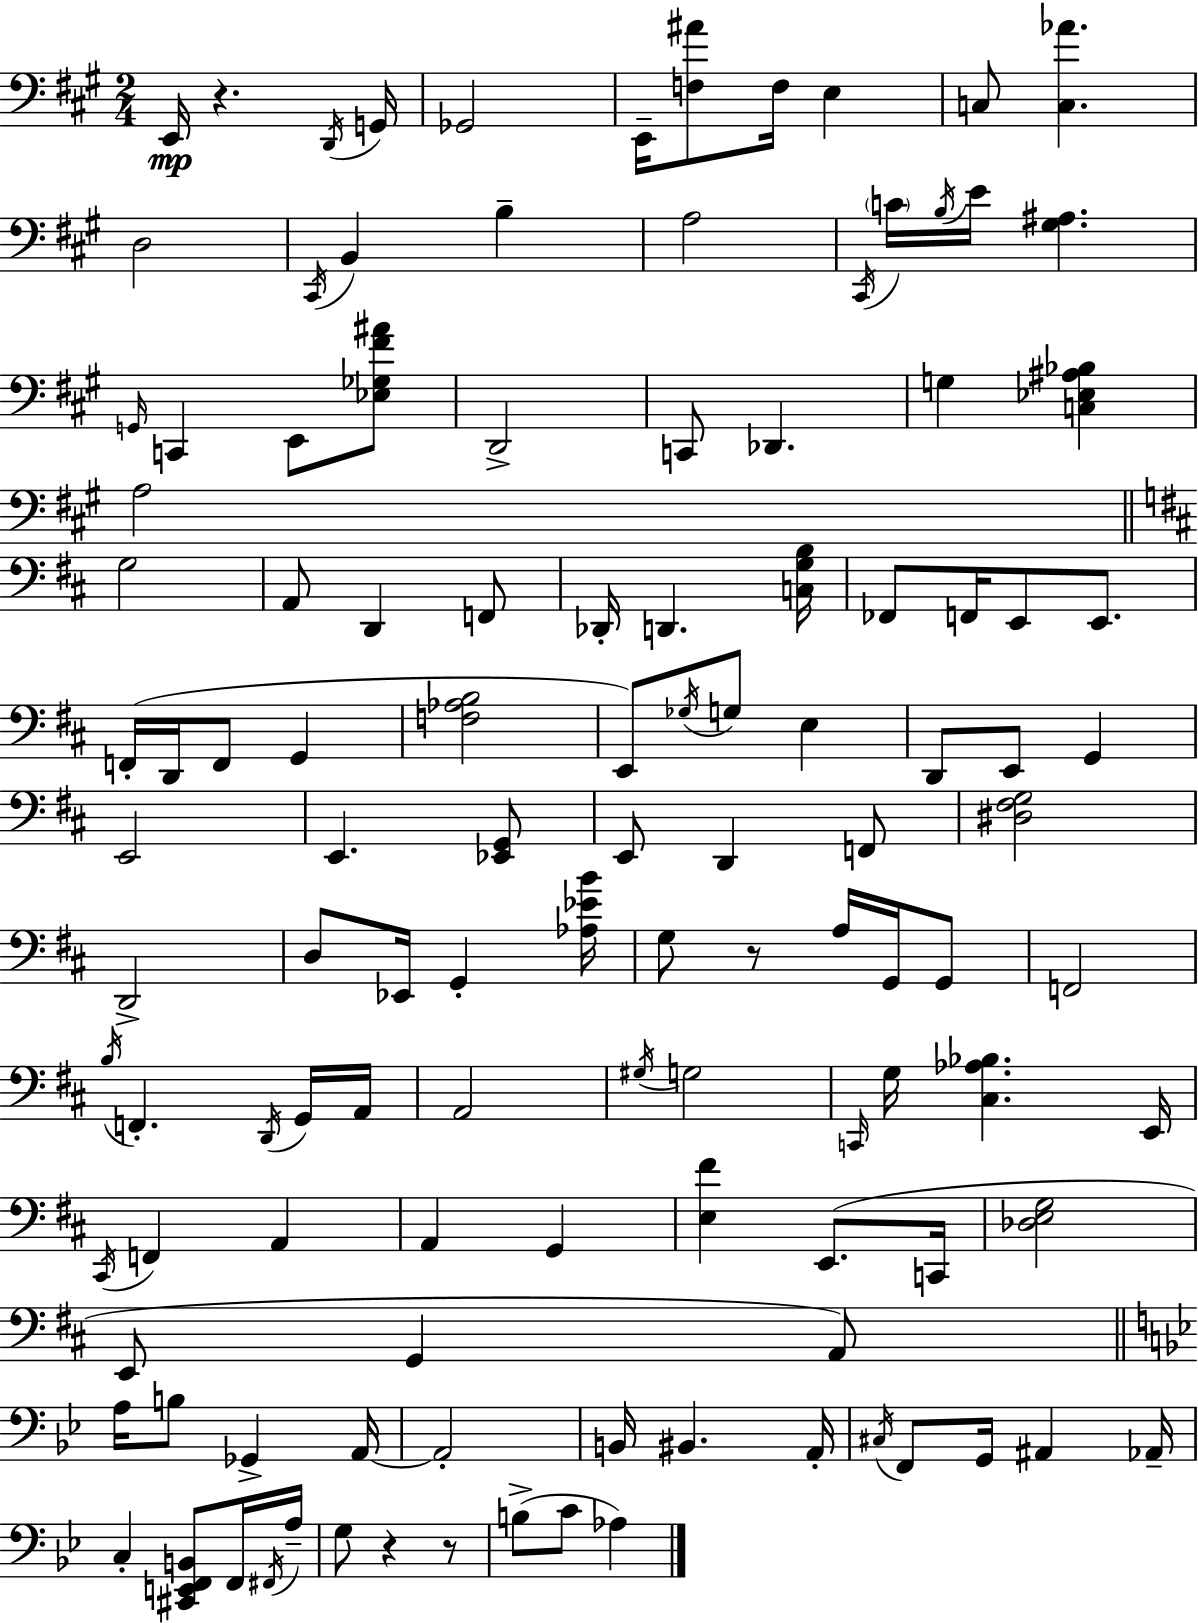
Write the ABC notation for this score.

X:1
T:
M:2/4
L:1/8
K:A clef=bass
!mp!E,,/2 z3 {/D,,/2} =G,,/2 | _G,,4 | !tenuto!E,,/2 [=F,^A] =F,/2 E,2 | =C, [=C,_A]3 |
D,4 | {/C,,/2} B,,2 !tenuto!B,2 | A,4 | {/C,,/2} =C/2 {/B,/2} E/2 [G,^A,]3 |
{=G,,/2} =C,,2 E,, [_E,_G,F^A] | !accent!D,,4 | =C,, _D,,3 | =G,2 [=C,_E,^A,_B,]2 |
A,4 ||
K:Bm clef=bass
G,4 | A,, D,,2 =F,, | ._D,,/2 =D,,3 [=C,G,B,]/2 | _F,, =F,,/2 E,, E,,3/2 |
(.=F,,/2 D,,/2 =F,, G,,2 | [=F,_A,B,]4 | E,,) {/_G,/2} =G, E,2 | D,, E,, G,,2 |
E,,4 | E,,3 [_E,,G,,] | E,, D,,2 =F,, | [^D,F,G,]4 |
!accent!D,,4 | D, _E,,/2 .G,,2 [_A,_EB]/2 | G, z A,/2 G,,/2 G,, | =F,,4 |
{/B,/2} .=F,,3 {/D,,/2} G,,/2 A,,/2 | A,,4 | {/^G,/2} =G,4 | {=C,,/2} G,/2 [^C,_A,_B,]3 E,,/2 |
{/C,,/2} =F,,2 A,,2 | A,,2 G,,2 | [E,F]2 (E,,3/2 =C,,/2 | [_D,E,G,]4 |
E,, G,,2 A,,) ||
K:Gm clef=bass
A,/2 =B, !accent!_G,,2 A,,/2- | .A,,4 | =B,,/2 ^B,,3 .A,,/2 | {/^C,/2} F,, G,,/2 ^A,,2 !tenuto!_A,,/2 |
.C,2 [^C,,=E,,F,,=B,,] F,,/2 {/^F,,/2} !tenuto!A,/2 | G, z2 z | (!accent!=B, C _A,2) |]